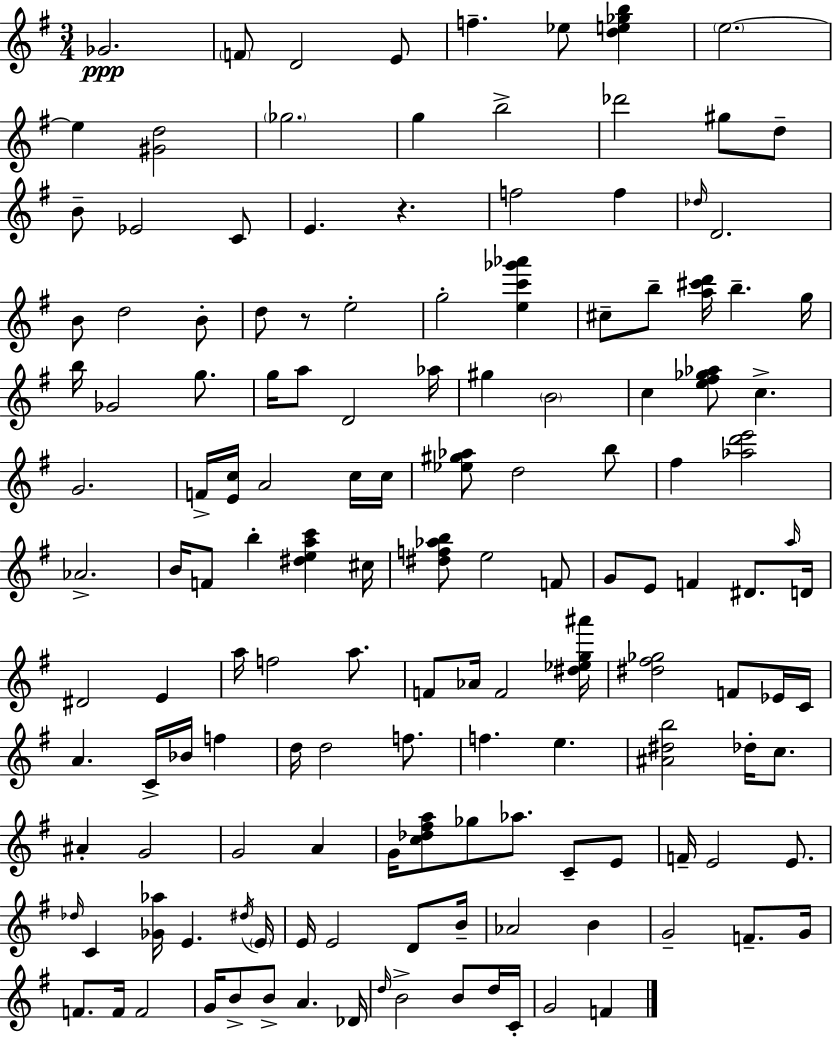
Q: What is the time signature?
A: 3/4